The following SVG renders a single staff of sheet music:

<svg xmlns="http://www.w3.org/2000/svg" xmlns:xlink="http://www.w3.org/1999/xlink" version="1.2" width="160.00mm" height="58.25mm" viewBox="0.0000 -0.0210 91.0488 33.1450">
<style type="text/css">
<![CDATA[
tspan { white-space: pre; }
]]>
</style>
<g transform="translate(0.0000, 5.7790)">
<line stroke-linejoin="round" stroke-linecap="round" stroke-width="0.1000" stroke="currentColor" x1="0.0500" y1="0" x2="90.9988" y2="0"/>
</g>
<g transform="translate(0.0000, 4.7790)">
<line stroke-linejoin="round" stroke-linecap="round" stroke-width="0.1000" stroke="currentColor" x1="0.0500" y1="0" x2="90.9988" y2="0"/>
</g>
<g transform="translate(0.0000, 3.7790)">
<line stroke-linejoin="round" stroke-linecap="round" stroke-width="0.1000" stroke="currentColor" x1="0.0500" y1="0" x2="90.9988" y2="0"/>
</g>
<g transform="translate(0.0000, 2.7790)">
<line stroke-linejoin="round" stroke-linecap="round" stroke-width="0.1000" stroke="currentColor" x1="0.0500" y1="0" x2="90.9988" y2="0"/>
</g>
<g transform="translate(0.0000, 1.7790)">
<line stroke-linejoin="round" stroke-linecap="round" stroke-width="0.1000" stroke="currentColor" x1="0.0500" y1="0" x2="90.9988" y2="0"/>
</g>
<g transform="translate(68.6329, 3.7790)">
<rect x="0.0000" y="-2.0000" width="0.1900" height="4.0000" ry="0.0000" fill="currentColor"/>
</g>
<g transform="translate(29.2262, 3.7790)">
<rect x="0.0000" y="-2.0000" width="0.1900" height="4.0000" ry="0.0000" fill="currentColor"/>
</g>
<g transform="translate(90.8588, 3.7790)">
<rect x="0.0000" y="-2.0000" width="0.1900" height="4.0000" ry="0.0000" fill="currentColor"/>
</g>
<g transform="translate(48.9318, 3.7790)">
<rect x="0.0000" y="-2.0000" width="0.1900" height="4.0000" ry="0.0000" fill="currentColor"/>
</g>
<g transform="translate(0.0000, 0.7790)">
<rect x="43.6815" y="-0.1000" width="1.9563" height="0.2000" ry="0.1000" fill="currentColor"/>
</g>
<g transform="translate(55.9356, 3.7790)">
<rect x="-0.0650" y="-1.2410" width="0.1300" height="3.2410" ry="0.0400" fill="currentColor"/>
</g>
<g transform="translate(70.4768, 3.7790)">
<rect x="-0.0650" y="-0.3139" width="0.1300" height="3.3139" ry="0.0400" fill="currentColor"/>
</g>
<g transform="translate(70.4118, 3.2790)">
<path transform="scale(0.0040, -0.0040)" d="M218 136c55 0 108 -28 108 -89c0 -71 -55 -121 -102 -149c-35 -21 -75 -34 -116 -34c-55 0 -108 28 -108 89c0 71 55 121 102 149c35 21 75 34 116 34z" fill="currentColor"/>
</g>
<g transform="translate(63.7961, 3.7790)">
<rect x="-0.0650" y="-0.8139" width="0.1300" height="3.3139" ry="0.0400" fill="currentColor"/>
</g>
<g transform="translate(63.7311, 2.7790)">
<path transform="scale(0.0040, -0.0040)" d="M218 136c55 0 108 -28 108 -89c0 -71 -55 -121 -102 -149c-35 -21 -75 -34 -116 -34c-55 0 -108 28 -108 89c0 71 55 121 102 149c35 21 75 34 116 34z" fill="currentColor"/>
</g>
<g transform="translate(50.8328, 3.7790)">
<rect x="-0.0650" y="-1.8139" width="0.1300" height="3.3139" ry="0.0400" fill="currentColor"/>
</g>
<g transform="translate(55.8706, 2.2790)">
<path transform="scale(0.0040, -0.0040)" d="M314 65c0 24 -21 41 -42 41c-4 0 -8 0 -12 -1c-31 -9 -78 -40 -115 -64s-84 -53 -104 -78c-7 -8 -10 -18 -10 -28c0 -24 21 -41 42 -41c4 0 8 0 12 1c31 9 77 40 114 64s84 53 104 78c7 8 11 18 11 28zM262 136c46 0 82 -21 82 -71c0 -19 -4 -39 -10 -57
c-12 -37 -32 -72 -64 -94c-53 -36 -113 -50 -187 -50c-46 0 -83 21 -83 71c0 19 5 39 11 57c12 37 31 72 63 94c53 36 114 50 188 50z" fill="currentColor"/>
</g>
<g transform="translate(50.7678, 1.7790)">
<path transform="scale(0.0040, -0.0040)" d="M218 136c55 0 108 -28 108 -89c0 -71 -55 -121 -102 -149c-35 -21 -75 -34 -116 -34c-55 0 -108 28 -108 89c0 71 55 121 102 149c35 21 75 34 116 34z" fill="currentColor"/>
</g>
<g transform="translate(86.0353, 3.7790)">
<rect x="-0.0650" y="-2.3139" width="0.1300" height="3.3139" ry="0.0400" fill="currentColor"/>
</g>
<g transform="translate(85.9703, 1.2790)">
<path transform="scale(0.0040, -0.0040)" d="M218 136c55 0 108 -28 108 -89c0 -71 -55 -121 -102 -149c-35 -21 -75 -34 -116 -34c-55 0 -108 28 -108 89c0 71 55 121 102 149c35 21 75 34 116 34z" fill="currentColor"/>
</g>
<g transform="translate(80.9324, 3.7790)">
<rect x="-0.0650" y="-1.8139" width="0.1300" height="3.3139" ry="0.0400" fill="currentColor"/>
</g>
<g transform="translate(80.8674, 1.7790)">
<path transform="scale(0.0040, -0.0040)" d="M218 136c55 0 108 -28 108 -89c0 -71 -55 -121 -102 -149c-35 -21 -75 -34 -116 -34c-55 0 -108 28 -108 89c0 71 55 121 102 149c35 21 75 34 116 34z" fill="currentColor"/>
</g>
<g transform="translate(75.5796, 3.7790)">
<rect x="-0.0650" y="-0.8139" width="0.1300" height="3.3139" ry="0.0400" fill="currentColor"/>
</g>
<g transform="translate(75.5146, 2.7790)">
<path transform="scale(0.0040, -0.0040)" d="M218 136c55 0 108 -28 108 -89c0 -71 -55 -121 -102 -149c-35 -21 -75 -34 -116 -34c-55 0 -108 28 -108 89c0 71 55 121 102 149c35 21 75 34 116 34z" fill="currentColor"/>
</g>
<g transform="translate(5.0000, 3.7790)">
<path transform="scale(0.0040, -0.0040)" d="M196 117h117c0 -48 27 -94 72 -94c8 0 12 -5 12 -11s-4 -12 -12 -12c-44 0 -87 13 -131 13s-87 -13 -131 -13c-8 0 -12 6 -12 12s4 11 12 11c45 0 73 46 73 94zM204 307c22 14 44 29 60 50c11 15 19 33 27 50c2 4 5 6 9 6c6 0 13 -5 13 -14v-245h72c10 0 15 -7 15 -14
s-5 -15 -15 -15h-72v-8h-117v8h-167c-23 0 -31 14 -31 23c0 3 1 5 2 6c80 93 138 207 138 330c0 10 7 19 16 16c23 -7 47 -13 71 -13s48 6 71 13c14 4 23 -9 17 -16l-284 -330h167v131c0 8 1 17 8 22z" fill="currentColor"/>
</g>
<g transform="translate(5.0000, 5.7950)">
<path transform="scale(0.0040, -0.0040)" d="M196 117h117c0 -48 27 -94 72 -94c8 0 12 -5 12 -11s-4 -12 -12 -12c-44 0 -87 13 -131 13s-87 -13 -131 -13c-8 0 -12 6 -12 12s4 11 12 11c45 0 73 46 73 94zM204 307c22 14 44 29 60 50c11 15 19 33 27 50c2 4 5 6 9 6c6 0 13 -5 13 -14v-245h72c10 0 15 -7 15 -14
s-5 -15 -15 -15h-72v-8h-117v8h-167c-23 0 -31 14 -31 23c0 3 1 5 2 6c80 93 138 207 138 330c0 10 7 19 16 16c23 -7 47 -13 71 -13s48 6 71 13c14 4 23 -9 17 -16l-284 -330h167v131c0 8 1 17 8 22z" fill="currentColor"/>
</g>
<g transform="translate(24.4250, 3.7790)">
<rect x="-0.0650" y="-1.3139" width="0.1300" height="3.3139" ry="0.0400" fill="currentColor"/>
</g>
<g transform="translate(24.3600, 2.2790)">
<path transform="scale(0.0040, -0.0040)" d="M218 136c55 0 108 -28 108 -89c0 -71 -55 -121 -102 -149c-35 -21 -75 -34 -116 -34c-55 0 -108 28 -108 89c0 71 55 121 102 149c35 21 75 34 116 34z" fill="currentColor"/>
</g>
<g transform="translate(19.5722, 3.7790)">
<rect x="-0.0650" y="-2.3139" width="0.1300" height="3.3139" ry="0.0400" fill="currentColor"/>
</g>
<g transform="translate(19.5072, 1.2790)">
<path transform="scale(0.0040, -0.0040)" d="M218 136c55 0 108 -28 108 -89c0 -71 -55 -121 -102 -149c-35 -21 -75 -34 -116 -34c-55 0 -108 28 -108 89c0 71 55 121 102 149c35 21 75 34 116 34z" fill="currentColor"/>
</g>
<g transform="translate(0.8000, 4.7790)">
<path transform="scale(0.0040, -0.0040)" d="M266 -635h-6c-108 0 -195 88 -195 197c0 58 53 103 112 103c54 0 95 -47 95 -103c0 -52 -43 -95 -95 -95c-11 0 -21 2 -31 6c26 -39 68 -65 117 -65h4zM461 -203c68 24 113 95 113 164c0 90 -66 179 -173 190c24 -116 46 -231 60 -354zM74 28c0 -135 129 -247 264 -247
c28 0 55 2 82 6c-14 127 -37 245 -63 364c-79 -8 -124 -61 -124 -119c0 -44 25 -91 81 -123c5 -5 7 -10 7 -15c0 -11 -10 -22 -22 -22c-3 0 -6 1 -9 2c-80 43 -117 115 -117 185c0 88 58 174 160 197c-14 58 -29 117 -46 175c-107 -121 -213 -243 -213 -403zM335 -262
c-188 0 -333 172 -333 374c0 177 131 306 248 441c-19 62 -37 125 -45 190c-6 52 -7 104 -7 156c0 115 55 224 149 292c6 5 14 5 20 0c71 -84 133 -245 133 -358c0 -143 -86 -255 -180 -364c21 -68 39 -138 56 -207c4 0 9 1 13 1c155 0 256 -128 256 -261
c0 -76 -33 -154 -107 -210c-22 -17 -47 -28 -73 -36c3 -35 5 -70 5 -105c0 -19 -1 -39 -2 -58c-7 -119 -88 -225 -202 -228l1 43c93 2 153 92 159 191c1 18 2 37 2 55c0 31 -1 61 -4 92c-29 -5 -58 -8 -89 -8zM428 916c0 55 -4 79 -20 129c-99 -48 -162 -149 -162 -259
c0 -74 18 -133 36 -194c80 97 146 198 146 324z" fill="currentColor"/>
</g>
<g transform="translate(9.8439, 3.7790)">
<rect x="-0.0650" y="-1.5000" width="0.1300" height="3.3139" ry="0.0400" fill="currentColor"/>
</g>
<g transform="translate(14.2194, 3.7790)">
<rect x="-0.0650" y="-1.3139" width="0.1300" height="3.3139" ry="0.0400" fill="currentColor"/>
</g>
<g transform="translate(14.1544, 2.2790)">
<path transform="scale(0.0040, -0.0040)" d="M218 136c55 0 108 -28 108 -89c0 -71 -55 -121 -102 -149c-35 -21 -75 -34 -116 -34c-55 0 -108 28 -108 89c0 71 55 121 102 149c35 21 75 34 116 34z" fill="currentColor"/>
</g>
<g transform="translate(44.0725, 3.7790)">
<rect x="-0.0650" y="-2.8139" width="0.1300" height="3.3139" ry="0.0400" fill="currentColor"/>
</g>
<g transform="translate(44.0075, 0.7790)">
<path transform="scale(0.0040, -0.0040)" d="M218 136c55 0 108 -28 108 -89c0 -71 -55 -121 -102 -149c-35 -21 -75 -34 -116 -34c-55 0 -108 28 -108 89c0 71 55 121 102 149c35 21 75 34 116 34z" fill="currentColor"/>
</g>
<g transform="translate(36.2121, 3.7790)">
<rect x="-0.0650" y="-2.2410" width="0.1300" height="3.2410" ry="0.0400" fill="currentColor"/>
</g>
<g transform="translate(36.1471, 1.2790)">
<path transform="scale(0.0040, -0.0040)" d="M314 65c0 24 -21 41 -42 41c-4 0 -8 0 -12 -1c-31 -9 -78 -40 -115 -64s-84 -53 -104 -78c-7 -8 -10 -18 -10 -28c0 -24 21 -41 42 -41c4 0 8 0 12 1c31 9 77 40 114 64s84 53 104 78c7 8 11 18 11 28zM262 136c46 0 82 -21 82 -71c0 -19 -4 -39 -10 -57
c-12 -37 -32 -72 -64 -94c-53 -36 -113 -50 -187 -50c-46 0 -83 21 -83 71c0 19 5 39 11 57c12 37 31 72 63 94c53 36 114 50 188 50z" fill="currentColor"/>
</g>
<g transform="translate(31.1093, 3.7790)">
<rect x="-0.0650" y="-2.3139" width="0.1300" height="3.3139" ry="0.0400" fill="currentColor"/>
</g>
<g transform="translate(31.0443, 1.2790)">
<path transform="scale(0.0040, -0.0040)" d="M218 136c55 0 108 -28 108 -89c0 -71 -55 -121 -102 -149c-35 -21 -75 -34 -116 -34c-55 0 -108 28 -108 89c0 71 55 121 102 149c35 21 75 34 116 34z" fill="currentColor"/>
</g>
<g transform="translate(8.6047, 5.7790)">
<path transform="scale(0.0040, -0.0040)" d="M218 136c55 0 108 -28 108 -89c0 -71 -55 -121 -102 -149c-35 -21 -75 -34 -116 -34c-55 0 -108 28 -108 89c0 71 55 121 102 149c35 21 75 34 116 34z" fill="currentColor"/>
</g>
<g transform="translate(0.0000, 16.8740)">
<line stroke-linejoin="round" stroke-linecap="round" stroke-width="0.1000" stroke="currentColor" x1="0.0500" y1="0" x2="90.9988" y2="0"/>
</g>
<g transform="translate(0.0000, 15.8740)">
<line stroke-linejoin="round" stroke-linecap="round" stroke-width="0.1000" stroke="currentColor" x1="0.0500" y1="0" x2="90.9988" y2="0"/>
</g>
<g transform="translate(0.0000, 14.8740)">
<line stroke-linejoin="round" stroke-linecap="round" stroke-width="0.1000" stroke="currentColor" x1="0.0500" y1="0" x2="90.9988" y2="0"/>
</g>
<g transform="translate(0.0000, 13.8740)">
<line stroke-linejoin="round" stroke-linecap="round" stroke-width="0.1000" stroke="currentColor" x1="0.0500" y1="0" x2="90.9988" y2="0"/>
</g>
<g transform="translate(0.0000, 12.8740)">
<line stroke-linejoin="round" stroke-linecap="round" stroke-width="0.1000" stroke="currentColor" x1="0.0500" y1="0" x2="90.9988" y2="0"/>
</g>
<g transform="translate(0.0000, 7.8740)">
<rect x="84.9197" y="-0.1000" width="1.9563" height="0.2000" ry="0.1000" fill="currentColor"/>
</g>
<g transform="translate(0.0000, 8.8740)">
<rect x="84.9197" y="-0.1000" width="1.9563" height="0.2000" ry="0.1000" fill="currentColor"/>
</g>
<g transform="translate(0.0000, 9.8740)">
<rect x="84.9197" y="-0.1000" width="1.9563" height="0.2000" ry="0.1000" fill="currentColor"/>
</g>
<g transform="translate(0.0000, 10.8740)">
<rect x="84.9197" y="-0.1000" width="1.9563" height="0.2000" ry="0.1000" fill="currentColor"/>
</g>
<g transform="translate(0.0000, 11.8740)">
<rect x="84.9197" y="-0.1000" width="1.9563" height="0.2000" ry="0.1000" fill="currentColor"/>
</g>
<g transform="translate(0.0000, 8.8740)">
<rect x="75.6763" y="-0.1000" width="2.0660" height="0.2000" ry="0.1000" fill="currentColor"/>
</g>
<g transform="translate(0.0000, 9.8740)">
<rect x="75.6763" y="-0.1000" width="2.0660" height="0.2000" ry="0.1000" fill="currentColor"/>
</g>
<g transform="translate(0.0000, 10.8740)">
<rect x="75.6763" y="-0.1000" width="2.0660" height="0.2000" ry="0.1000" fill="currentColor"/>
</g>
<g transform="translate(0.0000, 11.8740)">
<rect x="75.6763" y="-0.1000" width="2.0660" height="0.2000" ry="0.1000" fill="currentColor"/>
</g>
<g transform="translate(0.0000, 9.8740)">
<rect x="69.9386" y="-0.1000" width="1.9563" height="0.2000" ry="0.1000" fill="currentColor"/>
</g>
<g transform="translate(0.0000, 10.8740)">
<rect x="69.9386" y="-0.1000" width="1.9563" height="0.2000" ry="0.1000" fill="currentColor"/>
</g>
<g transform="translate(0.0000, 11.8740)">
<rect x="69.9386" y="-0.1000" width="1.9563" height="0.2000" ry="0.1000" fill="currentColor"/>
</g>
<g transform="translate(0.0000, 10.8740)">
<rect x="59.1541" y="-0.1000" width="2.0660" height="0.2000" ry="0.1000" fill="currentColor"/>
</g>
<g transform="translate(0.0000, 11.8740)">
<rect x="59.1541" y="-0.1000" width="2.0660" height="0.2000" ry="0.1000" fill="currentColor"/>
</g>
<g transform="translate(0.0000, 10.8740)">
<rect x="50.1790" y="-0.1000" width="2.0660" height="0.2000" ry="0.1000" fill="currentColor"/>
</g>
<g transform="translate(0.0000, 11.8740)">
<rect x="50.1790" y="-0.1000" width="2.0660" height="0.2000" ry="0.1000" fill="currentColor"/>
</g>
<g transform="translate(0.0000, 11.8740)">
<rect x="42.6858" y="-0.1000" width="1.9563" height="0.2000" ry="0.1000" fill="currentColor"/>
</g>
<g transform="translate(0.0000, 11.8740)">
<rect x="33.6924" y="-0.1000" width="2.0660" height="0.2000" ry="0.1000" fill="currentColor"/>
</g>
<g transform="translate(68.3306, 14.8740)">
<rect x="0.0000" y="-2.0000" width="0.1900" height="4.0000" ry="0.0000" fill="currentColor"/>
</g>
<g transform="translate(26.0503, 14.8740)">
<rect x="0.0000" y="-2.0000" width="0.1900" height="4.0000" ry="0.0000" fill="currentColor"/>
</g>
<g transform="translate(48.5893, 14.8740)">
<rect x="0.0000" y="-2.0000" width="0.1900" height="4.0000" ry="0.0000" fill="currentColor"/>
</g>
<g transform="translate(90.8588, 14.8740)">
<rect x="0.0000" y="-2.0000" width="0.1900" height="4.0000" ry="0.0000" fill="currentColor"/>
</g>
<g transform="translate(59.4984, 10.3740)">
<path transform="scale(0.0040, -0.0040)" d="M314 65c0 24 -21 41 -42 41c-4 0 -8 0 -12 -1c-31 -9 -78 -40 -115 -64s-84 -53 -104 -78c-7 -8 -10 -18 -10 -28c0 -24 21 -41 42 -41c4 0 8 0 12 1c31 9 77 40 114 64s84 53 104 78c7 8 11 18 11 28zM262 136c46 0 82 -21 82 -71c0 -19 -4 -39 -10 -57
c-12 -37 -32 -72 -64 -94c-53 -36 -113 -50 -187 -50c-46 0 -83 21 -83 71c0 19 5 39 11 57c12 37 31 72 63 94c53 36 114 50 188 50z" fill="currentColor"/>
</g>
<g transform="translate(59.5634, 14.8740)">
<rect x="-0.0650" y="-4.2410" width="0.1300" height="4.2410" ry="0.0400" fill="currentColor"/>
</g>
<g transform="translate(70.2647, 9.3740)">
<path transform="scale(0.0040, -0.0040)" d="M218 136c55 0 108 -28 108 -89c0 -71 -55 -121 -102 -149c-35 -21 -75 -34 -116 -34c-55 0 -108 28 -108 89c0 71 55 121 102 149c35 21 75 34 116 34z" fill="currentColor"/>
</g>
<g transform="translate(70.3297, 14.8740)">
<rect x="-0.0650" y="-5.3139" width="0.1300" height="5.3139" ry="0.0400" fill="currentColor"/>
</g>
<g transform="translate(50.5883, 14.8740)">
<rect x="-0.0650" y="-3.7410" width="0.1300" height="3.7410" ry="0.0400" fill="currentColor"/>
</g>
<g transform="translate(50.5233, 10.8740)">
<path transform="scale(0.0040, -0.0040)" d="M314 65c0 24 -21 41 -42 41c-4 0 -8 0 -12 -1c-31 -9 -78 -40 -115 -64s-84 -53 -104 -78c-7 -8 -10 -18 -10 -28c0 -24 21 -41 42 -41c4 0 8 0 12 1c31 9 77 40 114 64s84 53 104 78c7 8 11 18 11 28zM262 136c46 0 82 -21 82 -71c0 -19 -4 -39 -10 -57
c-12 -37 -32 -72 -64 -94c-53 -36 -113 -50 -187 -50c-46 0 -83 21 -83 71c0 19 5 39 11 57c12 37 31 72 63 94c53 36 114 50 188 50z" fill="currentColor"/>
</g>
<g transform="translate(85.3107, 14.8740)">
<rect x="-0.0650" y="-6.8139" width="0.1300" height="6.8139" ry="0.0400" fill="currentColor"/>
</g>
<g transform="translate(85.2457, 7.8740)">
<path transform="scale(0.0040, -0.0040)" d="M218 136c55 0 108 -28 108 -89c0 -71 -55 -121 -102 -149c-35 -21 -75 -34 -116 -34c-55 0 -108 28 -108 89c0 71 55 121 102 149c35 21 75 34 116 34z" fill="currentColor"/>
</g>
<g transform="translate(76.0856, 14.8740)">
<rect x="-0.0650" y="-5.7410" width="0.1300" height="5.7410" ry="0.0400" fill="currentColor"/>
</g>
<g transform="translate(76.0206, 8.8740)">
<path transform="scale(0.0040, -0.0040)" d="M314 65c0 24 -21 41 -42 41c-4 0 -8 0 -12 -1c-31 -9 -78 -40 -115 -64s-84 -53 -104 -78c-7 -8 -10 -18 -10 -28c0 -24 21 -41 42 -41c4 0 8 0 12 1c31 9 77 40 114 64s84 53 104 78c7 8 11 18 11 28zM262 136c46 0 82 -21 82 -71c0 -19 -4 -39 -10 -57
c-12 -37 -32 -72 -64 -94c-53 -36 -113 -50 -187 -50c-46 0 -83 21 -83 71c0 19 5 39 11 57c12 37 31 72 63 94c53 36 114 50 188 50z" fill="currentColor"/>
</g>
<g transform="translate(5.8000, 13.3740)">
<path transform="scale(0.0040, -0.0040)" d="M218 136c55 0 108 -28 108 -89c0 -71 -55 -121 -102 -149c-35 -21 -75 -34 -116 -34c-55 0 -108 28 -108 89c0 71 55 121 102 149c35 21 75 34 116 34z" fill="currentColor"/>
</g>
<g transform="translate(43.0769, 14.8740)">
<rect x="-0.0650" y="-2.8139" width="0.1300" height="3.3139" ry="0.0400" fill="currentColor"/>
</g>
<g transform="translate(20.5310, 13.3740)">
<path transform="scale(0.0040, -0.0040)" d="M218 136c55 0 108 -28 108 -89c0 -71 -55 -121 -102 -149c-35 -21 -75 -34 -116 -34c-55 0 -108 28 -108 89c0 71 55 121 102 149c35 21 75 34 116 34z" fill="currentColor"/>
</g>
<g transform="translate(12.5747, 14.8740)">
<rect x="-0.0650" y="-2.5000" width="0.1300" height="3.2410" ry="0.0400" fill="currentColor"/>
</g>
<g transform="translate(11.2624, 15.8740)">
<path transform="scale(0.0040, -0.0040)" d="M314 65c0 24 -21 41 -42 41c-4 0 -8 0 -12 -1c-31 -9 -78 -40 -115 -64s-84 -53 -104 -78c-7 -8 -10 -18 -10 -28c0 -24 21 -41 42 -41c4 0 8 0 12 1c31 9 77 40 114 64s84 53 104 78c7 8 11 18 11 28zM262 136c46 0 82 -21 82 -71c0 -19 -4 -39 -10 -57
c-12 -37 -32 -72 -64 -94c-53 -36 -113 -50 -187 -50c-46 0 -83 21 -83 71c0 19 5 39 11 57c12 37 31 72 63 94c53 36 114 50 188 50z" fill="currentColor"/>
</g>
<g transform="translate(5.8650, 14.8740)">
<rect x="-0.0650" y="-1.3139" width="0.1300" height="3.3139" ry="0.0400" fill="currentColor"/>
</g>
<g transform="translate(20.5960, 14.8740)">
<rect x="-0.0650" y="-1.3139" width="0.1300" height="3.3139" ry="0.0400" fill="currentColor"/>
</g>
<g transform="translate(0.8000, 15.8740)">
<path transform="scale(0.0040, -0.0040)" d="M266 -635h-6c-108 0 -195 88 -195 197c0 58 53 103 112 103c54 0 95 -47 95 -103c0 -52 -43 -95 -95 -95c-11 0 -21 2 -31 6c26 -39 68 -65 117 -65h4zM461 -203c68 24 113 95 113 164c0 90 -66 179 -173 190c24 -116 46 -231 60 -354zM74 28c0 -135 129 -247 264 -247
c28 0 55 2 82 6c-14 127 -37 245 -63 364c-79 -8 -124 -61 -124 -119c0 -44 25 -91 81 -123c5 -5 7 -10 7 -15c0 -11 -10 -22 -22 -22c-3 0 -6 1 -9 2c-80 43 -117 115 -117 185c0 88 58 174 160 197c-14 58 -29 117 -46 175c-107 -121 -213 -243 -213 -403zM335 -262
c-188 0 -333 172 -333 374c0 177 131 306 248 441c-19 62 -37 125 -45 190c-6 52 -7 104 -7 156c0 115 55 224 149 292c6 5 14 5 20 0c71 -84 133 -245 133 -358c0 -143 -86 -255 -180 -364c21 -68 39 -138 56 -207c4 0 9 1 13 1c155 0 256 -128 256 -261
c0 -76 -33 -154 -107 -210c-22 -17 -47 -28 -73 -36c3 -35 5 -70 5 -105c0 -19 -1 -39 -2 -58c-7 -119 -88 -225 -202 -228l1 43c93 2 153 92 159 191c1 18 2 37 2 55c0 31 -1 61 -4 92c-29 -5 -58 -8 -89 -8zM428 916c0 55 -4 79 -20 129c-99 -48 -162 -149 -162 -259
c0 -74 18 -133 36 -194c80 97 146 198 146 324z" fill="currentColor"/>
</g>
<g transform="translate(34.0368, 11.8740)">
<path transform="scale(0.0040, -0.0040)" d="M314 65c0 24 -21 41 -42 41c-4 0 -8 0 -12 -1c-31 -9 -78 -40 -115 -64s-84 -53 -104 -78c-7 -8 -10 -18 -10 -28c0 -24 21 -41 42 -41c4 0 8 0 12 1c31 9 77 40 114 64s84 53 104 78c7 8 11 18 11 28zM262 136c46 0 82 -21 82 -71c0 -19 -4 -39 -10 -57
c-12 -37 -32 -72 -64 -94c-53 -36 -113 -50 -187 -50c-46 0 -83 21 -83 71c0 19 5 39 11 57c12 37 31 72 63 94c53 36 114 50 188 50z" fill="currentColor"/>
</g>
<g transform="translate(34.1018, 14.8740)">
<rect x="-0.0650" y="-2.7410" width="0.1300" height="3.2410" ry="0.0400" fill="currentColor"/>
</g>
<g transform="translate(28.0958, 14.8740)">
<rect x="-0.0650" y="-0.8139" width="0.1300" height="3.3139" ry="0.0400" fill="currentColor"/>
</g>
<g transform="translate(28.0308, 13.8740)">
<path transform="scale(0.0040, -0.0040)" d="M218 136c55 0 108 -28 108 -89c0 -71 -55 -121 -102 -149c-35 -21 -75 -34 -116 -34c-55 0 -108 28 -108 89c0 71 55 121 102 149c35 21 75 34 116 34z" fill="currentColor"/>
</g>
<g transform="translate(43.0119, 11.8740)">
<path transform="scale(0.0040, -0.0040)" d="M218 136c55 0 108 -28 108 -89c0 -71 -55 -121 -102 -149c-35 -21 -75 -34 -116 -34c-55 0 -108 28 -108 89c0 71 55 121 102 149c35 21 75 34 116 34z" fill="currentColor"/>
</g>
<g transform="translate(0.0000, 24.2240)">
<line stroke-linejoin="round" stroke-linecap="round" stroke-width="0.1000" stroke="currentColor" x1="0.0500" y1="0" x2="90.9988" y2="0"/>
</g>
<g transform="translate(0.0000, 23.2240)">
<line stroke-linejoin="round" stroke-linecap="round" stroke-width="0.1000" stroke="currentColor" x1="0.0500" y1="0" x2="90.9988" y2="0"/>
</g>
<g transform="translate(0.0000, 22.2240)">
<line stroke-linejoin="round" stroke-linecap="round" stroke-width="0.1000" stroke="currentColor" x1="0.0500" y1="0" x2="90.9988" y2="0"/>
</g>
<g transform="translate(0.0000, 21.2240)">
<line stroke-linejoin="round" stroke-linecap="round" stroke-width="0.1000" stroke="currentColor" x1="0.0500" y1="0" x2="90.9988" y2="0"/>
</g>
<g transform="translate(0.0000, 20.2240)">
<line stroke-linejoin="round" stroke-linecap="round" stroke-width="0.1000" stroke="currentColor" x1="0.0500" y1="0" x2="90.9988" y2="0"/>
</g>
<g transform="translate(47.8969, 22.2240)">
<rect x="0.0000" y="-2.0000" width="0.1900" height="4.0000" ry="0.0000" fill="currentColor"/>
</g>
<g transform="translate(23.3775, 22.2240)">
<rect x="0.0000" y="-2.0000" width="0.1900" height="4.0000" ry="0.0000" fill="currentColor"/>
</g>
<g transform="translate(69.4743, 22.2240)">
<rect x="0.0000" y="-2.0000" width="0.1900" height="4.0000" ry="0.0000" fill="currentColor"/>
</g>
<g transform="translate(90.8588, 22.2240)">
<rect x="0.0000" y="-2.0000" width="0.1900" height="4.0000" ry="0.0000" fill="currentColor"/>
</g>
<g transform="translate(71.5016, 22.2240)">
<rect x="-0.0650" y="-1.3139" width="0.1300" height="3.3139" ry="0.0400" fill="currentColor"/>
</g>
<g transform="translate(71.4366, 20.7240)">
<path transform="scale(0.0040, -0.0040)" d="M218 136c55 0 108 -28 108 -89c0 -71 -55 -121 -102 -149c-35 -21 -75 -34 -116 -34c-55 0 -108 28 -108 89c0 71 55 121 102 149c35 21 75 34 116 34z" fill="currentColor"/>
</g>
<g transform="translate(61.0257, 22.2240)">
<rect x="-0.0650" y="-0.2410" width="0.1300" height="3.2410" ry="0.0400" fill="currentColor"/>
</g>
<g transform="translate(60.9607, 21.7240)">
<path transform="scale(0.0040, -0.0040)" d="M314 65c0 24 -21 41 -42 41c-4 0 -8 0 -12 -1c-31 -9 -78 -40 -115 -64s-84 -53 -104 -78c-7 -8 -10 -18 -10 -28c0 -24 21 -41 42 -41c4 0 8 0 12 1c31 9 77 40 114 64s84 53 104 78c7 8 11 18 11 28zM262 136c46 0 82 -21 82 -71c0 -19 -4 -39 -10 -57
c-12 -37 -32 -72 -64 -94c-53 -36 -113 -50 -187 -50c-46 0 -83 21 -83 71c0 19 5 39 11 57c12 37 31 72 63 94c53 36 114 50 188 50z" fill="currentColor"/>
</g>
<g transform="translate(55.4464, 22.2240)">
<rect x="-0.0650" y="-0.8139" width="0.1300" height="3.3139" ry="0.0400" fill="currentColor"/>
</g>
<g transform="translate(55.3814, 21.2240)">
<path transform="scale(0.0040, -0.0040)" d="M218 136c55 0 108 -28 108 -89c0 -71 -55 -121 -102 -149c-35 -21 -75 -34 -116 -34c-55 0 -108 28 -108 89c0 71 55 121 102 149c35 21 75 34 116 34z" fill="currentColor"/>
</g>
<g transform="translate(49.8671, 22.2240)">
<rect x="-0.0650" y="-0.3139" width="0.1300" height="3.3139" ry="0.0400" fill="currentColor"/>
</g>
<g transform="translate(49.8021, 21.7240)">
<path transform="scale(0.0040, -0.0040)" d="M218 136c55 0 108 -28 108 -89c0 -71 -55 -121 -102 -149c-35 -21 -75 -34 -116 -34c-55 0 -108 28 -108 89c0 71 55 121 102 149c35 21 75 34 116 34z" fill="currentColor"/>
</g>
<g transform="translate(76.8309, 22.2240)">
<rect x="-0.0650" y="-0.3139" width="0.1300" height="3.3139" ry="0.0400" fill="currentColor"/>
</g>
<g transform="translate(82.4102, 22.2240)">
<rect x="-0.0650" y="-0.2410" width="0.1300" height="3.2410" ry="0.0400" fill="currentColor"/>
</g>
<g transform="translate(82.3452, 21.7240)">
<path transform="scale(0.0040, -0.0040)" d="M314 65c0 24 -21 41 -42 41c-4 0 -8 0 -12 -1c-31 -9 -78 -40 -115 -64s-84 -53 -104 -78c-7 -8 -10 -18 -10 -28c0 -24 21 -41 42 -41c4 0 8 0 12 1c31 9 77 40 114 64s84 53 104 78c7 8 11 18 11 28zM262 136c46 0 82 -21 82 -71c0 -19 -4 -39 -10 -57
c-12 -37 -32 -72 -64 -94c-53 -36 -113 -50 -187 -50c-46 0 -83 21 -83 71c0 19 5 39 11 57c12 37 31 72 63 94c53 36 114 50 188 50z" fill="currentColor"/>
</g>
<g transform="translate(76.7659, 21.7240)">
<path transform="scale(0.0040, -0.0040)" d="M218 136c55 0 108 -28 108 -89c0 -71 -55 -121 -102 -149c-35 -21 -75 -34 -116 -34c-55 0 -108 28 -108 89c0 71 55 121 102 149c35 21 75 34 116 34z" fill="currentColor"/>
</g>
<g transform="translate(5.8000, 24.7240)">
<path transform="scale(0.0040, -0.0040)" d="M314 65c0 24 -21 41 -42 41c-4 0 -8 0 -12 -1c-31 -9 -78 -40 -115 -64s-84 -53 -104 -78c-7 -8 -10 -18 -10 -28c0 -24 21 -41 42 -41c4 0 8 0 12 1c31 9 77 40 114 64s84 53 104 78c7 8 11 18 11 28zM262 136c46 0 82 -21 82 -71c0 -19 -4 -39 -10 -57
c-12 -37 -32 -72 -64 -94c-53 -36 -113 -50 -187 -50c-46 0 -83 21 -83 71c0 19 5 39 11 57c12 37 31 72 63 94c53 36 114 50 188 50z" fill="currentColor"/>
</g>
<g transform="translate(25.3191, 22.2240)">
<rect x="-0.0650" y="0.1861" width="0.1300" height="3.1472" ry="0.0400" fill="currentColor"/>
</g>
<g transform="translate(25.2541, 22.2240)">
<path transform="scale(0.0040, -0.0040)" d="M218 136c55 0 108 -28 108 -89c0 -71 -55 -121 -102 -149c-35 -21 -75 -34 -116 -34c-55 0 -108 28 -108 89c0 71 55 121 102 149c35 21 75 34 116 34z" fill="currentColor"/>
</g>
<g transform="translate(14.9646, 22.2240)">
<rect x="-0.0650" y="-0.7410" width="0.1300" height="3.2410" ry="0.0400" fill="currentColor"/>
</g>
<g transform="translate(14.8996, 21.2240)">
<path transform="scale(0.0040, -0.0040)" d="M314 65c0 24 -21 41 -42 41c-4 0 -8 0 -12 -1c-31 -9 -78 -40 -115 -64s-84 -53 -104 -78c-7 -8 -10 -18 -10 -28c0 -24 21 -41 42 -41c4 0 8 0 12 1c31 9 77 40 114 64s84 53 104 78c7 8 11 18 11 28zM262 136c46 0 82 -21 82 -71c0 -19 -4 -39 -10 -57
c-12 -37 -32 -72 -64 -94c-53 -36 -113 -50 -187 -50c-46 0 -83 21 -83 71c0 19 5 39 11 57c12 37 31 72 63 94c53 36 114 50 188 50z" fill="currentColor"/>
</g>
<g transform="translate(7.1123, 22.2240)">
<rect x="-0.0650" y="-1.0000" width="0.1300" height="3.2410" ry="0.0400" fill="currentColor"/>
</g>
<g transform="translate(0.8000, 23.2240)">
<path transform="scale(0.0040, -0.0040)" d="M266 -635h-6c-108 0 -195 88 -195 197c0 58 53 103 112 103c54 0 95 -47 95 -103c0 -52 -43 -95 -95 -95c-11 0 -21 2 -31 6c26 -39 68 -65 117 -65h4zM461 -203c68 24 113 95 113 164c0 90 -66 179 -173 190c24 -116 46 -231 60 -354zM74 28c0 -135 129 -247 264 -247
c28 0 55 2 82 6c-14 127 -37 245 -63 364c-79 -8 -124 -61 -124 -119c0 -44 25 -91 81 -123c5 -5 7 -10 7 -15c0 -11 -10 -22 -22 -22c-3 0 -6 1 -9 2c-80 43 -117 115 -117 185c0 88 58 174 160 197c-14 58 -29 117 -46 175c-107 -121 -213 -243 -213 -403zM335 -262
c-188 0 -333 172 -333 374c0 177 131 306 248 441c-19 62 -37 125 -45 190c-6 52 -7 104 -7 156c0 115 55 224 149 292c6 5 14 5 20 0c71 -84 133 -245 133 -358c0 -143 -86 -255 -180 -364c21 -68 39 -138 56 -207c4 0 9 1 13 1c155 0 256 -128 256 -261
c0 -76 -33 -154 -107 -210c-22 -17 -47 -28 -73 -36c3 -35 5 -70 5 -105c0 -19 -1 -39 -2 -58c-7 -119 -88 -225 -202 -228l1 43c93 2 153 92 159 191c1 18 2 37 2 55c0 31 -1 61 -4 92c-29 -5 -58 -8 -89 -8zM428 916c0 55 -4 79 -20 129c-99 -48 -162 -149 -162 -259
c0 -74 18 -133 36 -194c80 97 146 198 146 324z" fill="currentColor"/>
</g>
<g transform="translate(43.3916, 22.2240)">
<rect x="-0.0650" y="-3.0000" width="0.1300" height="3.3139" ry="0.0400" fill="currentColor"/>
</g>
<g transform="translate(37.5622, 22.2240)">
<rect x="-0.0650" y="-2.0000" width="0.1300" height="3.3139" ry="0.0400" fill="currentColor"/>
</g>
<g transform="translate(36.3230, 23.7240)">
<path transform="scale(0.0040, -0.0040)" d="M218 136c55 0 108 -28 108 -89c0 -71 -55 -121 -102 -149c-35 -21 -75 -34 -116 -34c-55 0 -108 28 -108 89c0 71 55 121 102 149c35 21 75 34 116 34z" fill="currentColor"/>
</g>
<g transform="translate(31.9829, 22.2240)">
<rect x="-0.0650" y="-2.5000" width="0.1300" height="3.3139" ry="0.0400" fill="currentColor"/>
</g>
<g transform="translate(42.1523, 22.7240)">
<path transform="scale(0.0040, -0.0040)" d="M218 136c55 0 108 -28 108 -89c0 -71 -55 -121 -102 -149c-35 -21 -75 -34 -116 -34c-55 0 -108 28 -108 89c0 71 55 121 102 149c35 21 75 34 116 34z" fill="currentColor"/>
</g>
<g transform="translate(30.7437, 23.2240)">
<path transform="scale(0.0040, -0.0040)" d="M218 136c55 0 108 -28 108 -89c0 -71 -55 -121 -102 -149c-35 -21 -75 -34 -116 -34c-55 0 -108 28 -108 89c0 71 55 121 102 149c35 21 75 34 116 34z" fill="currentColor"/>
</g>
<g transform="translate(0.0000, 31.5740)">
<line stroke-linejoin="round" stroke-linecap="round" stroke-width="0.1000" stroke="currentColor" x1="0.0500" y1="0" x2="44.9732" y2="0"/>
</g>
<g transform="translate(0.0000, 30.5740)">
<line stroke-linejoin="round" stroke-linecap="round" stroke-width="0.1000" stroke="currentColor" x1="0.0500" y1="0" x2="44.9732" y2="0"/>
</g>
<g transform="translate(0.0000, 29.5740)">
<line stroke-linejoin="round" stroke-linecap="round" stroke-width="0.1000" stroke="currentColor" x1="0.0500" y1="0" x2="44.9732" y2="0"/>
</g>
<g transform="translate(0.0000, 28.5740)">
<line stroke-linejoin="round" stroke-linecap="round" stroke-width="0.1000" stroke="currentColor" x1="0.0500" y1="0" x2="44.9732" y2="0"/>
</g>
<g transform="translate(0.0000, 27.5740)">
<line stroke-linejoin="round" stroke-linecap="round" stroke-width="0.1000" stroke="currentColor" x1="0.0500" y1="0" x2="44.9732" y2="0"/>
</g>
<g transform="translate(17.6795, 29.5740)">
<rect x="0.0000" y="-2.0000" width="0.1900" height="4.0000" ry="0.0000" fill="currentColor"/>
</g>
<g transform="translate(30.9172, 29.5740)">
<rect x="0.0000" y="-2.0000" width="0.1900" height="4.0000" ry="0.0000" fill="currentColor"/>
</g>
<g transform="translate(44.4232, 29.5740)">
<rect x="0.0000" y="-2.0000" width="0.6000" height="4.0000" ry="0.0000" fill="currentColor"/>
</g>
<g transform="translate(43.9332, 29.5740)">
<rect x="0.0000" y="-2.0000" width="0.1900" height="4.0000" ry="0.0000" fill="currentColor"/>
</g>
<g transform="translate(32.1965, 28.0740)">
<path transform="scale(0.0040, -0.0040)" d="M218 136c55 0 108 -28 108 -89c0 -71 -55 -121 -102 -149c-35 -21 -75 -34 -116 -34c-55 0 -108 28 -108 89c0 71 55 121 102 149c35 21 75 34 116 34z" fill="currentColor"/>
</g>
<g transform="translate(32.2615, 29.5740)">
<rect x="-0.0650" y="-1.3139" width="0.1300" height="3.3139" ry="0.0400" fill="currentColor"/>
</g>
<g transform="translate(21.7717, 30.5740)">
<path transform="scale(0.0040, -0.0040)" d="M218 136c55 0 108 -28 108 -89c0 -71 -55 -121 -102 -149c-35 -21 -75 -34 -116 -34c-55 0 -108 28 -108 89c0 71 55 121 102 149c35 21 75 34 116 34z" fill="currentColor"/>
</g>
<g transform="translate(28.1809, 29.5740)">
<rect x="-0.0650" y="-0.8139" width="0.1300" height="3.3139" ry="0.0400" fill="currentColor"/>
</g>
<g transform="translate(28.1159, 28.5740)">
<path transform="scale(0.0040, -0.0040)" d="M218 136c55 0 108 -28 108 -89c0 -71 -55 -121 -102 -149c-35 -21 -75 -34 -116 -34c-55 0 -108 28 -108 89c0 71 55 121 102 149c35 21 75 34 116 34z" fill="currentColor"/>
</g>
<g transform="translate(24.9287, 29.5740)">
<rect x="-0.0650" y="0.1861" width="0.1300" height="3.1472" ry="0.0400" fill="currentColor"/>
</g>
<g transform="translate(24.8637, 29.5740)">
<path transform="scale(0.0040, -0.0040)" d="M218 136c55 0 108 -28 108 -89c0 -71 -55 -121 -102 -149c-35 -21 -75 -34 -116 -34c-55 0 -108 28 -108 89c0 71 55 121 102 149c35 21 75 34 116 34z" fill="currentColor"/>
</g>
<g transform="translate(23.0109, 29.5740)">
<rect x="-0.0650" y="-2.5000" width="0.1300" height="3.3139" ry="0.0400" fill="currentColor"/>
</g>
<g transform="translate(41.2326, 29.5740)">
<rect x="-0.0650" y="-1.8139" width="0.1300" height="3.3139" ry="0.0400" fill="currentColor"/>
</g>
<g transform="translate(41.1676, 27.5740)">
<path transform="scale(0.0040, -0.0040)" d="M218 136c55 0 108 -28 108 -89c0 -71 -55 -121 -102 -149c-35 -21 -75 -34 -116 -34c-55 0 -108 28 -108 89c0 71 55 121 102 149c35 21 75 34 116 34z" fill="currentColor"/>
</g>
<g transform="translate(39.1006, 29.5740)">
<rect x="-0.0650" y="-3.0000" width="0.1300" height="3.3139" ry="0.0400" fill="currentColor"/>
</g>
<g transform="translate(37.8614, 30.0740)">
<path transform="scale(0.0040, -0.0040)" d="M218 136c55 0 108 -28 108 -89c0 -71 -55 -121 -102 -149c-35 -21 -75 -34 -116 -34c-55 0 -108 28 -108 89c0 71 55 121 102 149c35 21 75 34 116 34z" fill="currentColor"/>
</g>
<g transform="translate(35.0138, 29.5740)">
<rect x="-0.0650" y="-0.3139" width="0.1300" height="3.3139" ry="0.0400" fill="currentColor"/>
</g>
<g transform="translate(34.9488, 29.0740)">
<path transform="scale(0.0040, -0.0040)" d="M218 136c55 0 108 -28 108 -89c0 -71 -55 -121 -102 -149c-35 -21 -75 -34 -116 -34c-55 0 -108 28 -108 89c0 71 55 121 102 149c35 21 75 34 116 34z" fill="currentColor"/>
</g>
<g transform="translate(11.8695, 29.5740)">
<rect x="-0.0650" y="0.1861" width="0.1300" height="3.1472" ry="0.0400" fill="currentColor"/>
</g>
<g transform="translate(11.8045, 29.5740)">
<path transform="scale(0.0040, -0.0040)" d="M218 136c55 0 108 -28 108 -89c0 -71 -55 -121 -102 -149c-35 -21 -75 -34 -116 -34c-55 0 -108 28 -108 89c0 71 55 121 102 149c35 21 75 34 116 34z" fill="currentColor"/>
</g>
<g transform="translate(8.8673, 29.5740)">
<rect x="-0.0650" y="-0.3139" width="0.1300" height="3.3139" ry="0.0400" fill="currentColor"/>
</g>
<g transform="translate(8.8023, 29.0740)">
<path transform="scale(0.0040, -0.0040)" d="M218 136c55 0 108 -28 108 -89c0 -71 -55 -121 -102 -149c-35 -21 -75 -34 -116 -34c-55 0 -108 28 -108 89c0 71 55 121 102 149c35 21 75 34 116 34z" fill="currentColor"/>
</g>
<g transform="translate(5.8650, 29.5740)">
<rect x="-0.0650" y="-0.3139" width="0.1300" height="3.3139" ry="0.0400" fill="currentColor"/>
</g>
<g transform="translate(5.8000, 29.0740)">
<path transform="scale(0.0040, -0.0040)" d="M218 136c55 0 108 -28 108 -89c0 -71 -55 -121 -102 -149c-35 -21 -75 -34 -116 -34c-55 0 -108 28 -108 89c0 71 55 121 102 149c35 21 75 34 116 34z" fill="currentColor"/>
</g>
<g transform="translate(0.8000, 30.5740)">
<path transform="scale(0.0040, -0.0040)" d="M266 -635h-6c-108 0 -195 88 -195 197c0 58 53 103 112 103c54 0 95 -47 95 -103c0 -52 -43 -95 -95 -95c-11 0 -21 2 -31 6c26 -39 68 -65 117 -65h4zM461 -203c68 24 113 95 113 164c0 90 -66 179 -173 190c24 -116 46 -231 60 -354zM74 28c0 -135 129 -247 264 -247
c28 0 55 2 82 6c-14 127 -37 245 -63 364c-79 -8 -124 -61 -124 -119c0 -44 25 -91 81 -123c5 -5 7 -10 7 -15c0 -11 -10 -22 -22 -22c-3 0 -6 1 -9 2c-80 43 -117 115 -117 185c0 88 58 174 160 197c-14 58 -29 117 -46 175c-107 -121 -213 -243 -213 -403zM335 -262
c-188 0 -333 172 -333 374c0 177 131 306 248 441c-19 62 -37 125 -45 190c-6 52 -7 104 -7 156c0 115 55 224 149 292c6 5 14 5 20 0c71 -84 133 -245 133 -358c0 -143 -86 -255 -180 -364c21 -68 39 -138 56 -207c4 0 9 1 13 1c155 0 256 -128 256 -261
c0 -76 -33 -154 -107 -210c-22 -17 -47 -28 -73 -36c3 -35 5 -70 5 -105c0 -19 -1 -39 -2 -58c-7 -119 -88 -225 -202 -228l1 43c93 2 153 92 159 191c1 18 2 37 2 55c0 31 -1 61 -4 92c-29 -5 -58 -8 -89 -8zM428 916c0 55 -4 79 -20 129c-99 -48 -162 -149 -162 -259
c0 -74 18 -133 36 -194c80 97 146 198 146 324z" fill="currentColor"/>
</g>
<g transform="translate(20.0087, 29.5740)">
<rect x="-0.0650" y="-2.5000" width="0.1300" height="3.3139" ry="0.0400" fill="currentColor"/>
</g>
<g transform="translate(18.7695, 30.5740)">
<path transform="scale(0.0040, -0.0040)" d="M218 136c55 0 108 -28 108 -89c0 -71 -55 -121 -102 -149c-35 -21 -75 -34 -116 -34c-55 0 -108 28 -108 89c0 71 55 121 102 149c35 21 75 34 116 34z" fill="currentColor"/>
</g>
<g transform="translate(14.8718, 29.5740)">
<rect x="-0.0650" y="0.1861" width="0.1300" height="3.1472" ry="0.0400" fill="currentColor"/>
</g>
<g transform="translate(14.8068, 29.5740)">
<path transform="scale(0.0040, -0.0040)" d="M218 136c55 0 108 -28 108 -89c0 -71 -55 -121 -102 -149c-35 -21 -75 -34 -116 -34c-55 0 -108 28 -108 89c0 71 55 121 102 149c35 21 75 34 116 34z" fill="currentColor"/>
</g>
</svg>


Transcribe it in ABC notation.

X:1
T:
M:4/4
L:1/8
K:C
E2 e2 g2 e2 | g2 g4 a2 | f2 e4 d2 | c2 d2 f2 g2 |
e2 G4 e2 | d2 a4 a2 | c'4 d'4 | f'2 g'4 b'2 |
D4 d4 | B2 G2 F2 A2 | c2 d2 c4 | e2 c2 c4 |
c2 c2 B2 B2 | G2 G2 B2 d2 | e2 c2 A2 f2 |]